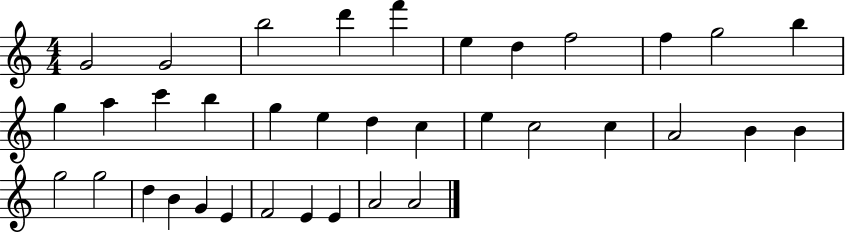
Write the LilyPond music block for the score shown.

{
  \clef treble
  \numericTimeSignature
  \time 4/4
  \key c \major
  g'2 g'2 | b''2 d'''4 f'''4 | e''4 d''4 f''2 | f''4 g''2 b''4 | \break g''4 a''4 c'''4 b''4 | g''4 e''4 d''4 c''4 | e''4 c''2 c''4 | a'2 b'4 b'4 | \break g''2 g''2 | d''4 b'4 g'4 e'4 | f'2 e'4 e'4 | a'2 a'2 | \break \bar "|."
}